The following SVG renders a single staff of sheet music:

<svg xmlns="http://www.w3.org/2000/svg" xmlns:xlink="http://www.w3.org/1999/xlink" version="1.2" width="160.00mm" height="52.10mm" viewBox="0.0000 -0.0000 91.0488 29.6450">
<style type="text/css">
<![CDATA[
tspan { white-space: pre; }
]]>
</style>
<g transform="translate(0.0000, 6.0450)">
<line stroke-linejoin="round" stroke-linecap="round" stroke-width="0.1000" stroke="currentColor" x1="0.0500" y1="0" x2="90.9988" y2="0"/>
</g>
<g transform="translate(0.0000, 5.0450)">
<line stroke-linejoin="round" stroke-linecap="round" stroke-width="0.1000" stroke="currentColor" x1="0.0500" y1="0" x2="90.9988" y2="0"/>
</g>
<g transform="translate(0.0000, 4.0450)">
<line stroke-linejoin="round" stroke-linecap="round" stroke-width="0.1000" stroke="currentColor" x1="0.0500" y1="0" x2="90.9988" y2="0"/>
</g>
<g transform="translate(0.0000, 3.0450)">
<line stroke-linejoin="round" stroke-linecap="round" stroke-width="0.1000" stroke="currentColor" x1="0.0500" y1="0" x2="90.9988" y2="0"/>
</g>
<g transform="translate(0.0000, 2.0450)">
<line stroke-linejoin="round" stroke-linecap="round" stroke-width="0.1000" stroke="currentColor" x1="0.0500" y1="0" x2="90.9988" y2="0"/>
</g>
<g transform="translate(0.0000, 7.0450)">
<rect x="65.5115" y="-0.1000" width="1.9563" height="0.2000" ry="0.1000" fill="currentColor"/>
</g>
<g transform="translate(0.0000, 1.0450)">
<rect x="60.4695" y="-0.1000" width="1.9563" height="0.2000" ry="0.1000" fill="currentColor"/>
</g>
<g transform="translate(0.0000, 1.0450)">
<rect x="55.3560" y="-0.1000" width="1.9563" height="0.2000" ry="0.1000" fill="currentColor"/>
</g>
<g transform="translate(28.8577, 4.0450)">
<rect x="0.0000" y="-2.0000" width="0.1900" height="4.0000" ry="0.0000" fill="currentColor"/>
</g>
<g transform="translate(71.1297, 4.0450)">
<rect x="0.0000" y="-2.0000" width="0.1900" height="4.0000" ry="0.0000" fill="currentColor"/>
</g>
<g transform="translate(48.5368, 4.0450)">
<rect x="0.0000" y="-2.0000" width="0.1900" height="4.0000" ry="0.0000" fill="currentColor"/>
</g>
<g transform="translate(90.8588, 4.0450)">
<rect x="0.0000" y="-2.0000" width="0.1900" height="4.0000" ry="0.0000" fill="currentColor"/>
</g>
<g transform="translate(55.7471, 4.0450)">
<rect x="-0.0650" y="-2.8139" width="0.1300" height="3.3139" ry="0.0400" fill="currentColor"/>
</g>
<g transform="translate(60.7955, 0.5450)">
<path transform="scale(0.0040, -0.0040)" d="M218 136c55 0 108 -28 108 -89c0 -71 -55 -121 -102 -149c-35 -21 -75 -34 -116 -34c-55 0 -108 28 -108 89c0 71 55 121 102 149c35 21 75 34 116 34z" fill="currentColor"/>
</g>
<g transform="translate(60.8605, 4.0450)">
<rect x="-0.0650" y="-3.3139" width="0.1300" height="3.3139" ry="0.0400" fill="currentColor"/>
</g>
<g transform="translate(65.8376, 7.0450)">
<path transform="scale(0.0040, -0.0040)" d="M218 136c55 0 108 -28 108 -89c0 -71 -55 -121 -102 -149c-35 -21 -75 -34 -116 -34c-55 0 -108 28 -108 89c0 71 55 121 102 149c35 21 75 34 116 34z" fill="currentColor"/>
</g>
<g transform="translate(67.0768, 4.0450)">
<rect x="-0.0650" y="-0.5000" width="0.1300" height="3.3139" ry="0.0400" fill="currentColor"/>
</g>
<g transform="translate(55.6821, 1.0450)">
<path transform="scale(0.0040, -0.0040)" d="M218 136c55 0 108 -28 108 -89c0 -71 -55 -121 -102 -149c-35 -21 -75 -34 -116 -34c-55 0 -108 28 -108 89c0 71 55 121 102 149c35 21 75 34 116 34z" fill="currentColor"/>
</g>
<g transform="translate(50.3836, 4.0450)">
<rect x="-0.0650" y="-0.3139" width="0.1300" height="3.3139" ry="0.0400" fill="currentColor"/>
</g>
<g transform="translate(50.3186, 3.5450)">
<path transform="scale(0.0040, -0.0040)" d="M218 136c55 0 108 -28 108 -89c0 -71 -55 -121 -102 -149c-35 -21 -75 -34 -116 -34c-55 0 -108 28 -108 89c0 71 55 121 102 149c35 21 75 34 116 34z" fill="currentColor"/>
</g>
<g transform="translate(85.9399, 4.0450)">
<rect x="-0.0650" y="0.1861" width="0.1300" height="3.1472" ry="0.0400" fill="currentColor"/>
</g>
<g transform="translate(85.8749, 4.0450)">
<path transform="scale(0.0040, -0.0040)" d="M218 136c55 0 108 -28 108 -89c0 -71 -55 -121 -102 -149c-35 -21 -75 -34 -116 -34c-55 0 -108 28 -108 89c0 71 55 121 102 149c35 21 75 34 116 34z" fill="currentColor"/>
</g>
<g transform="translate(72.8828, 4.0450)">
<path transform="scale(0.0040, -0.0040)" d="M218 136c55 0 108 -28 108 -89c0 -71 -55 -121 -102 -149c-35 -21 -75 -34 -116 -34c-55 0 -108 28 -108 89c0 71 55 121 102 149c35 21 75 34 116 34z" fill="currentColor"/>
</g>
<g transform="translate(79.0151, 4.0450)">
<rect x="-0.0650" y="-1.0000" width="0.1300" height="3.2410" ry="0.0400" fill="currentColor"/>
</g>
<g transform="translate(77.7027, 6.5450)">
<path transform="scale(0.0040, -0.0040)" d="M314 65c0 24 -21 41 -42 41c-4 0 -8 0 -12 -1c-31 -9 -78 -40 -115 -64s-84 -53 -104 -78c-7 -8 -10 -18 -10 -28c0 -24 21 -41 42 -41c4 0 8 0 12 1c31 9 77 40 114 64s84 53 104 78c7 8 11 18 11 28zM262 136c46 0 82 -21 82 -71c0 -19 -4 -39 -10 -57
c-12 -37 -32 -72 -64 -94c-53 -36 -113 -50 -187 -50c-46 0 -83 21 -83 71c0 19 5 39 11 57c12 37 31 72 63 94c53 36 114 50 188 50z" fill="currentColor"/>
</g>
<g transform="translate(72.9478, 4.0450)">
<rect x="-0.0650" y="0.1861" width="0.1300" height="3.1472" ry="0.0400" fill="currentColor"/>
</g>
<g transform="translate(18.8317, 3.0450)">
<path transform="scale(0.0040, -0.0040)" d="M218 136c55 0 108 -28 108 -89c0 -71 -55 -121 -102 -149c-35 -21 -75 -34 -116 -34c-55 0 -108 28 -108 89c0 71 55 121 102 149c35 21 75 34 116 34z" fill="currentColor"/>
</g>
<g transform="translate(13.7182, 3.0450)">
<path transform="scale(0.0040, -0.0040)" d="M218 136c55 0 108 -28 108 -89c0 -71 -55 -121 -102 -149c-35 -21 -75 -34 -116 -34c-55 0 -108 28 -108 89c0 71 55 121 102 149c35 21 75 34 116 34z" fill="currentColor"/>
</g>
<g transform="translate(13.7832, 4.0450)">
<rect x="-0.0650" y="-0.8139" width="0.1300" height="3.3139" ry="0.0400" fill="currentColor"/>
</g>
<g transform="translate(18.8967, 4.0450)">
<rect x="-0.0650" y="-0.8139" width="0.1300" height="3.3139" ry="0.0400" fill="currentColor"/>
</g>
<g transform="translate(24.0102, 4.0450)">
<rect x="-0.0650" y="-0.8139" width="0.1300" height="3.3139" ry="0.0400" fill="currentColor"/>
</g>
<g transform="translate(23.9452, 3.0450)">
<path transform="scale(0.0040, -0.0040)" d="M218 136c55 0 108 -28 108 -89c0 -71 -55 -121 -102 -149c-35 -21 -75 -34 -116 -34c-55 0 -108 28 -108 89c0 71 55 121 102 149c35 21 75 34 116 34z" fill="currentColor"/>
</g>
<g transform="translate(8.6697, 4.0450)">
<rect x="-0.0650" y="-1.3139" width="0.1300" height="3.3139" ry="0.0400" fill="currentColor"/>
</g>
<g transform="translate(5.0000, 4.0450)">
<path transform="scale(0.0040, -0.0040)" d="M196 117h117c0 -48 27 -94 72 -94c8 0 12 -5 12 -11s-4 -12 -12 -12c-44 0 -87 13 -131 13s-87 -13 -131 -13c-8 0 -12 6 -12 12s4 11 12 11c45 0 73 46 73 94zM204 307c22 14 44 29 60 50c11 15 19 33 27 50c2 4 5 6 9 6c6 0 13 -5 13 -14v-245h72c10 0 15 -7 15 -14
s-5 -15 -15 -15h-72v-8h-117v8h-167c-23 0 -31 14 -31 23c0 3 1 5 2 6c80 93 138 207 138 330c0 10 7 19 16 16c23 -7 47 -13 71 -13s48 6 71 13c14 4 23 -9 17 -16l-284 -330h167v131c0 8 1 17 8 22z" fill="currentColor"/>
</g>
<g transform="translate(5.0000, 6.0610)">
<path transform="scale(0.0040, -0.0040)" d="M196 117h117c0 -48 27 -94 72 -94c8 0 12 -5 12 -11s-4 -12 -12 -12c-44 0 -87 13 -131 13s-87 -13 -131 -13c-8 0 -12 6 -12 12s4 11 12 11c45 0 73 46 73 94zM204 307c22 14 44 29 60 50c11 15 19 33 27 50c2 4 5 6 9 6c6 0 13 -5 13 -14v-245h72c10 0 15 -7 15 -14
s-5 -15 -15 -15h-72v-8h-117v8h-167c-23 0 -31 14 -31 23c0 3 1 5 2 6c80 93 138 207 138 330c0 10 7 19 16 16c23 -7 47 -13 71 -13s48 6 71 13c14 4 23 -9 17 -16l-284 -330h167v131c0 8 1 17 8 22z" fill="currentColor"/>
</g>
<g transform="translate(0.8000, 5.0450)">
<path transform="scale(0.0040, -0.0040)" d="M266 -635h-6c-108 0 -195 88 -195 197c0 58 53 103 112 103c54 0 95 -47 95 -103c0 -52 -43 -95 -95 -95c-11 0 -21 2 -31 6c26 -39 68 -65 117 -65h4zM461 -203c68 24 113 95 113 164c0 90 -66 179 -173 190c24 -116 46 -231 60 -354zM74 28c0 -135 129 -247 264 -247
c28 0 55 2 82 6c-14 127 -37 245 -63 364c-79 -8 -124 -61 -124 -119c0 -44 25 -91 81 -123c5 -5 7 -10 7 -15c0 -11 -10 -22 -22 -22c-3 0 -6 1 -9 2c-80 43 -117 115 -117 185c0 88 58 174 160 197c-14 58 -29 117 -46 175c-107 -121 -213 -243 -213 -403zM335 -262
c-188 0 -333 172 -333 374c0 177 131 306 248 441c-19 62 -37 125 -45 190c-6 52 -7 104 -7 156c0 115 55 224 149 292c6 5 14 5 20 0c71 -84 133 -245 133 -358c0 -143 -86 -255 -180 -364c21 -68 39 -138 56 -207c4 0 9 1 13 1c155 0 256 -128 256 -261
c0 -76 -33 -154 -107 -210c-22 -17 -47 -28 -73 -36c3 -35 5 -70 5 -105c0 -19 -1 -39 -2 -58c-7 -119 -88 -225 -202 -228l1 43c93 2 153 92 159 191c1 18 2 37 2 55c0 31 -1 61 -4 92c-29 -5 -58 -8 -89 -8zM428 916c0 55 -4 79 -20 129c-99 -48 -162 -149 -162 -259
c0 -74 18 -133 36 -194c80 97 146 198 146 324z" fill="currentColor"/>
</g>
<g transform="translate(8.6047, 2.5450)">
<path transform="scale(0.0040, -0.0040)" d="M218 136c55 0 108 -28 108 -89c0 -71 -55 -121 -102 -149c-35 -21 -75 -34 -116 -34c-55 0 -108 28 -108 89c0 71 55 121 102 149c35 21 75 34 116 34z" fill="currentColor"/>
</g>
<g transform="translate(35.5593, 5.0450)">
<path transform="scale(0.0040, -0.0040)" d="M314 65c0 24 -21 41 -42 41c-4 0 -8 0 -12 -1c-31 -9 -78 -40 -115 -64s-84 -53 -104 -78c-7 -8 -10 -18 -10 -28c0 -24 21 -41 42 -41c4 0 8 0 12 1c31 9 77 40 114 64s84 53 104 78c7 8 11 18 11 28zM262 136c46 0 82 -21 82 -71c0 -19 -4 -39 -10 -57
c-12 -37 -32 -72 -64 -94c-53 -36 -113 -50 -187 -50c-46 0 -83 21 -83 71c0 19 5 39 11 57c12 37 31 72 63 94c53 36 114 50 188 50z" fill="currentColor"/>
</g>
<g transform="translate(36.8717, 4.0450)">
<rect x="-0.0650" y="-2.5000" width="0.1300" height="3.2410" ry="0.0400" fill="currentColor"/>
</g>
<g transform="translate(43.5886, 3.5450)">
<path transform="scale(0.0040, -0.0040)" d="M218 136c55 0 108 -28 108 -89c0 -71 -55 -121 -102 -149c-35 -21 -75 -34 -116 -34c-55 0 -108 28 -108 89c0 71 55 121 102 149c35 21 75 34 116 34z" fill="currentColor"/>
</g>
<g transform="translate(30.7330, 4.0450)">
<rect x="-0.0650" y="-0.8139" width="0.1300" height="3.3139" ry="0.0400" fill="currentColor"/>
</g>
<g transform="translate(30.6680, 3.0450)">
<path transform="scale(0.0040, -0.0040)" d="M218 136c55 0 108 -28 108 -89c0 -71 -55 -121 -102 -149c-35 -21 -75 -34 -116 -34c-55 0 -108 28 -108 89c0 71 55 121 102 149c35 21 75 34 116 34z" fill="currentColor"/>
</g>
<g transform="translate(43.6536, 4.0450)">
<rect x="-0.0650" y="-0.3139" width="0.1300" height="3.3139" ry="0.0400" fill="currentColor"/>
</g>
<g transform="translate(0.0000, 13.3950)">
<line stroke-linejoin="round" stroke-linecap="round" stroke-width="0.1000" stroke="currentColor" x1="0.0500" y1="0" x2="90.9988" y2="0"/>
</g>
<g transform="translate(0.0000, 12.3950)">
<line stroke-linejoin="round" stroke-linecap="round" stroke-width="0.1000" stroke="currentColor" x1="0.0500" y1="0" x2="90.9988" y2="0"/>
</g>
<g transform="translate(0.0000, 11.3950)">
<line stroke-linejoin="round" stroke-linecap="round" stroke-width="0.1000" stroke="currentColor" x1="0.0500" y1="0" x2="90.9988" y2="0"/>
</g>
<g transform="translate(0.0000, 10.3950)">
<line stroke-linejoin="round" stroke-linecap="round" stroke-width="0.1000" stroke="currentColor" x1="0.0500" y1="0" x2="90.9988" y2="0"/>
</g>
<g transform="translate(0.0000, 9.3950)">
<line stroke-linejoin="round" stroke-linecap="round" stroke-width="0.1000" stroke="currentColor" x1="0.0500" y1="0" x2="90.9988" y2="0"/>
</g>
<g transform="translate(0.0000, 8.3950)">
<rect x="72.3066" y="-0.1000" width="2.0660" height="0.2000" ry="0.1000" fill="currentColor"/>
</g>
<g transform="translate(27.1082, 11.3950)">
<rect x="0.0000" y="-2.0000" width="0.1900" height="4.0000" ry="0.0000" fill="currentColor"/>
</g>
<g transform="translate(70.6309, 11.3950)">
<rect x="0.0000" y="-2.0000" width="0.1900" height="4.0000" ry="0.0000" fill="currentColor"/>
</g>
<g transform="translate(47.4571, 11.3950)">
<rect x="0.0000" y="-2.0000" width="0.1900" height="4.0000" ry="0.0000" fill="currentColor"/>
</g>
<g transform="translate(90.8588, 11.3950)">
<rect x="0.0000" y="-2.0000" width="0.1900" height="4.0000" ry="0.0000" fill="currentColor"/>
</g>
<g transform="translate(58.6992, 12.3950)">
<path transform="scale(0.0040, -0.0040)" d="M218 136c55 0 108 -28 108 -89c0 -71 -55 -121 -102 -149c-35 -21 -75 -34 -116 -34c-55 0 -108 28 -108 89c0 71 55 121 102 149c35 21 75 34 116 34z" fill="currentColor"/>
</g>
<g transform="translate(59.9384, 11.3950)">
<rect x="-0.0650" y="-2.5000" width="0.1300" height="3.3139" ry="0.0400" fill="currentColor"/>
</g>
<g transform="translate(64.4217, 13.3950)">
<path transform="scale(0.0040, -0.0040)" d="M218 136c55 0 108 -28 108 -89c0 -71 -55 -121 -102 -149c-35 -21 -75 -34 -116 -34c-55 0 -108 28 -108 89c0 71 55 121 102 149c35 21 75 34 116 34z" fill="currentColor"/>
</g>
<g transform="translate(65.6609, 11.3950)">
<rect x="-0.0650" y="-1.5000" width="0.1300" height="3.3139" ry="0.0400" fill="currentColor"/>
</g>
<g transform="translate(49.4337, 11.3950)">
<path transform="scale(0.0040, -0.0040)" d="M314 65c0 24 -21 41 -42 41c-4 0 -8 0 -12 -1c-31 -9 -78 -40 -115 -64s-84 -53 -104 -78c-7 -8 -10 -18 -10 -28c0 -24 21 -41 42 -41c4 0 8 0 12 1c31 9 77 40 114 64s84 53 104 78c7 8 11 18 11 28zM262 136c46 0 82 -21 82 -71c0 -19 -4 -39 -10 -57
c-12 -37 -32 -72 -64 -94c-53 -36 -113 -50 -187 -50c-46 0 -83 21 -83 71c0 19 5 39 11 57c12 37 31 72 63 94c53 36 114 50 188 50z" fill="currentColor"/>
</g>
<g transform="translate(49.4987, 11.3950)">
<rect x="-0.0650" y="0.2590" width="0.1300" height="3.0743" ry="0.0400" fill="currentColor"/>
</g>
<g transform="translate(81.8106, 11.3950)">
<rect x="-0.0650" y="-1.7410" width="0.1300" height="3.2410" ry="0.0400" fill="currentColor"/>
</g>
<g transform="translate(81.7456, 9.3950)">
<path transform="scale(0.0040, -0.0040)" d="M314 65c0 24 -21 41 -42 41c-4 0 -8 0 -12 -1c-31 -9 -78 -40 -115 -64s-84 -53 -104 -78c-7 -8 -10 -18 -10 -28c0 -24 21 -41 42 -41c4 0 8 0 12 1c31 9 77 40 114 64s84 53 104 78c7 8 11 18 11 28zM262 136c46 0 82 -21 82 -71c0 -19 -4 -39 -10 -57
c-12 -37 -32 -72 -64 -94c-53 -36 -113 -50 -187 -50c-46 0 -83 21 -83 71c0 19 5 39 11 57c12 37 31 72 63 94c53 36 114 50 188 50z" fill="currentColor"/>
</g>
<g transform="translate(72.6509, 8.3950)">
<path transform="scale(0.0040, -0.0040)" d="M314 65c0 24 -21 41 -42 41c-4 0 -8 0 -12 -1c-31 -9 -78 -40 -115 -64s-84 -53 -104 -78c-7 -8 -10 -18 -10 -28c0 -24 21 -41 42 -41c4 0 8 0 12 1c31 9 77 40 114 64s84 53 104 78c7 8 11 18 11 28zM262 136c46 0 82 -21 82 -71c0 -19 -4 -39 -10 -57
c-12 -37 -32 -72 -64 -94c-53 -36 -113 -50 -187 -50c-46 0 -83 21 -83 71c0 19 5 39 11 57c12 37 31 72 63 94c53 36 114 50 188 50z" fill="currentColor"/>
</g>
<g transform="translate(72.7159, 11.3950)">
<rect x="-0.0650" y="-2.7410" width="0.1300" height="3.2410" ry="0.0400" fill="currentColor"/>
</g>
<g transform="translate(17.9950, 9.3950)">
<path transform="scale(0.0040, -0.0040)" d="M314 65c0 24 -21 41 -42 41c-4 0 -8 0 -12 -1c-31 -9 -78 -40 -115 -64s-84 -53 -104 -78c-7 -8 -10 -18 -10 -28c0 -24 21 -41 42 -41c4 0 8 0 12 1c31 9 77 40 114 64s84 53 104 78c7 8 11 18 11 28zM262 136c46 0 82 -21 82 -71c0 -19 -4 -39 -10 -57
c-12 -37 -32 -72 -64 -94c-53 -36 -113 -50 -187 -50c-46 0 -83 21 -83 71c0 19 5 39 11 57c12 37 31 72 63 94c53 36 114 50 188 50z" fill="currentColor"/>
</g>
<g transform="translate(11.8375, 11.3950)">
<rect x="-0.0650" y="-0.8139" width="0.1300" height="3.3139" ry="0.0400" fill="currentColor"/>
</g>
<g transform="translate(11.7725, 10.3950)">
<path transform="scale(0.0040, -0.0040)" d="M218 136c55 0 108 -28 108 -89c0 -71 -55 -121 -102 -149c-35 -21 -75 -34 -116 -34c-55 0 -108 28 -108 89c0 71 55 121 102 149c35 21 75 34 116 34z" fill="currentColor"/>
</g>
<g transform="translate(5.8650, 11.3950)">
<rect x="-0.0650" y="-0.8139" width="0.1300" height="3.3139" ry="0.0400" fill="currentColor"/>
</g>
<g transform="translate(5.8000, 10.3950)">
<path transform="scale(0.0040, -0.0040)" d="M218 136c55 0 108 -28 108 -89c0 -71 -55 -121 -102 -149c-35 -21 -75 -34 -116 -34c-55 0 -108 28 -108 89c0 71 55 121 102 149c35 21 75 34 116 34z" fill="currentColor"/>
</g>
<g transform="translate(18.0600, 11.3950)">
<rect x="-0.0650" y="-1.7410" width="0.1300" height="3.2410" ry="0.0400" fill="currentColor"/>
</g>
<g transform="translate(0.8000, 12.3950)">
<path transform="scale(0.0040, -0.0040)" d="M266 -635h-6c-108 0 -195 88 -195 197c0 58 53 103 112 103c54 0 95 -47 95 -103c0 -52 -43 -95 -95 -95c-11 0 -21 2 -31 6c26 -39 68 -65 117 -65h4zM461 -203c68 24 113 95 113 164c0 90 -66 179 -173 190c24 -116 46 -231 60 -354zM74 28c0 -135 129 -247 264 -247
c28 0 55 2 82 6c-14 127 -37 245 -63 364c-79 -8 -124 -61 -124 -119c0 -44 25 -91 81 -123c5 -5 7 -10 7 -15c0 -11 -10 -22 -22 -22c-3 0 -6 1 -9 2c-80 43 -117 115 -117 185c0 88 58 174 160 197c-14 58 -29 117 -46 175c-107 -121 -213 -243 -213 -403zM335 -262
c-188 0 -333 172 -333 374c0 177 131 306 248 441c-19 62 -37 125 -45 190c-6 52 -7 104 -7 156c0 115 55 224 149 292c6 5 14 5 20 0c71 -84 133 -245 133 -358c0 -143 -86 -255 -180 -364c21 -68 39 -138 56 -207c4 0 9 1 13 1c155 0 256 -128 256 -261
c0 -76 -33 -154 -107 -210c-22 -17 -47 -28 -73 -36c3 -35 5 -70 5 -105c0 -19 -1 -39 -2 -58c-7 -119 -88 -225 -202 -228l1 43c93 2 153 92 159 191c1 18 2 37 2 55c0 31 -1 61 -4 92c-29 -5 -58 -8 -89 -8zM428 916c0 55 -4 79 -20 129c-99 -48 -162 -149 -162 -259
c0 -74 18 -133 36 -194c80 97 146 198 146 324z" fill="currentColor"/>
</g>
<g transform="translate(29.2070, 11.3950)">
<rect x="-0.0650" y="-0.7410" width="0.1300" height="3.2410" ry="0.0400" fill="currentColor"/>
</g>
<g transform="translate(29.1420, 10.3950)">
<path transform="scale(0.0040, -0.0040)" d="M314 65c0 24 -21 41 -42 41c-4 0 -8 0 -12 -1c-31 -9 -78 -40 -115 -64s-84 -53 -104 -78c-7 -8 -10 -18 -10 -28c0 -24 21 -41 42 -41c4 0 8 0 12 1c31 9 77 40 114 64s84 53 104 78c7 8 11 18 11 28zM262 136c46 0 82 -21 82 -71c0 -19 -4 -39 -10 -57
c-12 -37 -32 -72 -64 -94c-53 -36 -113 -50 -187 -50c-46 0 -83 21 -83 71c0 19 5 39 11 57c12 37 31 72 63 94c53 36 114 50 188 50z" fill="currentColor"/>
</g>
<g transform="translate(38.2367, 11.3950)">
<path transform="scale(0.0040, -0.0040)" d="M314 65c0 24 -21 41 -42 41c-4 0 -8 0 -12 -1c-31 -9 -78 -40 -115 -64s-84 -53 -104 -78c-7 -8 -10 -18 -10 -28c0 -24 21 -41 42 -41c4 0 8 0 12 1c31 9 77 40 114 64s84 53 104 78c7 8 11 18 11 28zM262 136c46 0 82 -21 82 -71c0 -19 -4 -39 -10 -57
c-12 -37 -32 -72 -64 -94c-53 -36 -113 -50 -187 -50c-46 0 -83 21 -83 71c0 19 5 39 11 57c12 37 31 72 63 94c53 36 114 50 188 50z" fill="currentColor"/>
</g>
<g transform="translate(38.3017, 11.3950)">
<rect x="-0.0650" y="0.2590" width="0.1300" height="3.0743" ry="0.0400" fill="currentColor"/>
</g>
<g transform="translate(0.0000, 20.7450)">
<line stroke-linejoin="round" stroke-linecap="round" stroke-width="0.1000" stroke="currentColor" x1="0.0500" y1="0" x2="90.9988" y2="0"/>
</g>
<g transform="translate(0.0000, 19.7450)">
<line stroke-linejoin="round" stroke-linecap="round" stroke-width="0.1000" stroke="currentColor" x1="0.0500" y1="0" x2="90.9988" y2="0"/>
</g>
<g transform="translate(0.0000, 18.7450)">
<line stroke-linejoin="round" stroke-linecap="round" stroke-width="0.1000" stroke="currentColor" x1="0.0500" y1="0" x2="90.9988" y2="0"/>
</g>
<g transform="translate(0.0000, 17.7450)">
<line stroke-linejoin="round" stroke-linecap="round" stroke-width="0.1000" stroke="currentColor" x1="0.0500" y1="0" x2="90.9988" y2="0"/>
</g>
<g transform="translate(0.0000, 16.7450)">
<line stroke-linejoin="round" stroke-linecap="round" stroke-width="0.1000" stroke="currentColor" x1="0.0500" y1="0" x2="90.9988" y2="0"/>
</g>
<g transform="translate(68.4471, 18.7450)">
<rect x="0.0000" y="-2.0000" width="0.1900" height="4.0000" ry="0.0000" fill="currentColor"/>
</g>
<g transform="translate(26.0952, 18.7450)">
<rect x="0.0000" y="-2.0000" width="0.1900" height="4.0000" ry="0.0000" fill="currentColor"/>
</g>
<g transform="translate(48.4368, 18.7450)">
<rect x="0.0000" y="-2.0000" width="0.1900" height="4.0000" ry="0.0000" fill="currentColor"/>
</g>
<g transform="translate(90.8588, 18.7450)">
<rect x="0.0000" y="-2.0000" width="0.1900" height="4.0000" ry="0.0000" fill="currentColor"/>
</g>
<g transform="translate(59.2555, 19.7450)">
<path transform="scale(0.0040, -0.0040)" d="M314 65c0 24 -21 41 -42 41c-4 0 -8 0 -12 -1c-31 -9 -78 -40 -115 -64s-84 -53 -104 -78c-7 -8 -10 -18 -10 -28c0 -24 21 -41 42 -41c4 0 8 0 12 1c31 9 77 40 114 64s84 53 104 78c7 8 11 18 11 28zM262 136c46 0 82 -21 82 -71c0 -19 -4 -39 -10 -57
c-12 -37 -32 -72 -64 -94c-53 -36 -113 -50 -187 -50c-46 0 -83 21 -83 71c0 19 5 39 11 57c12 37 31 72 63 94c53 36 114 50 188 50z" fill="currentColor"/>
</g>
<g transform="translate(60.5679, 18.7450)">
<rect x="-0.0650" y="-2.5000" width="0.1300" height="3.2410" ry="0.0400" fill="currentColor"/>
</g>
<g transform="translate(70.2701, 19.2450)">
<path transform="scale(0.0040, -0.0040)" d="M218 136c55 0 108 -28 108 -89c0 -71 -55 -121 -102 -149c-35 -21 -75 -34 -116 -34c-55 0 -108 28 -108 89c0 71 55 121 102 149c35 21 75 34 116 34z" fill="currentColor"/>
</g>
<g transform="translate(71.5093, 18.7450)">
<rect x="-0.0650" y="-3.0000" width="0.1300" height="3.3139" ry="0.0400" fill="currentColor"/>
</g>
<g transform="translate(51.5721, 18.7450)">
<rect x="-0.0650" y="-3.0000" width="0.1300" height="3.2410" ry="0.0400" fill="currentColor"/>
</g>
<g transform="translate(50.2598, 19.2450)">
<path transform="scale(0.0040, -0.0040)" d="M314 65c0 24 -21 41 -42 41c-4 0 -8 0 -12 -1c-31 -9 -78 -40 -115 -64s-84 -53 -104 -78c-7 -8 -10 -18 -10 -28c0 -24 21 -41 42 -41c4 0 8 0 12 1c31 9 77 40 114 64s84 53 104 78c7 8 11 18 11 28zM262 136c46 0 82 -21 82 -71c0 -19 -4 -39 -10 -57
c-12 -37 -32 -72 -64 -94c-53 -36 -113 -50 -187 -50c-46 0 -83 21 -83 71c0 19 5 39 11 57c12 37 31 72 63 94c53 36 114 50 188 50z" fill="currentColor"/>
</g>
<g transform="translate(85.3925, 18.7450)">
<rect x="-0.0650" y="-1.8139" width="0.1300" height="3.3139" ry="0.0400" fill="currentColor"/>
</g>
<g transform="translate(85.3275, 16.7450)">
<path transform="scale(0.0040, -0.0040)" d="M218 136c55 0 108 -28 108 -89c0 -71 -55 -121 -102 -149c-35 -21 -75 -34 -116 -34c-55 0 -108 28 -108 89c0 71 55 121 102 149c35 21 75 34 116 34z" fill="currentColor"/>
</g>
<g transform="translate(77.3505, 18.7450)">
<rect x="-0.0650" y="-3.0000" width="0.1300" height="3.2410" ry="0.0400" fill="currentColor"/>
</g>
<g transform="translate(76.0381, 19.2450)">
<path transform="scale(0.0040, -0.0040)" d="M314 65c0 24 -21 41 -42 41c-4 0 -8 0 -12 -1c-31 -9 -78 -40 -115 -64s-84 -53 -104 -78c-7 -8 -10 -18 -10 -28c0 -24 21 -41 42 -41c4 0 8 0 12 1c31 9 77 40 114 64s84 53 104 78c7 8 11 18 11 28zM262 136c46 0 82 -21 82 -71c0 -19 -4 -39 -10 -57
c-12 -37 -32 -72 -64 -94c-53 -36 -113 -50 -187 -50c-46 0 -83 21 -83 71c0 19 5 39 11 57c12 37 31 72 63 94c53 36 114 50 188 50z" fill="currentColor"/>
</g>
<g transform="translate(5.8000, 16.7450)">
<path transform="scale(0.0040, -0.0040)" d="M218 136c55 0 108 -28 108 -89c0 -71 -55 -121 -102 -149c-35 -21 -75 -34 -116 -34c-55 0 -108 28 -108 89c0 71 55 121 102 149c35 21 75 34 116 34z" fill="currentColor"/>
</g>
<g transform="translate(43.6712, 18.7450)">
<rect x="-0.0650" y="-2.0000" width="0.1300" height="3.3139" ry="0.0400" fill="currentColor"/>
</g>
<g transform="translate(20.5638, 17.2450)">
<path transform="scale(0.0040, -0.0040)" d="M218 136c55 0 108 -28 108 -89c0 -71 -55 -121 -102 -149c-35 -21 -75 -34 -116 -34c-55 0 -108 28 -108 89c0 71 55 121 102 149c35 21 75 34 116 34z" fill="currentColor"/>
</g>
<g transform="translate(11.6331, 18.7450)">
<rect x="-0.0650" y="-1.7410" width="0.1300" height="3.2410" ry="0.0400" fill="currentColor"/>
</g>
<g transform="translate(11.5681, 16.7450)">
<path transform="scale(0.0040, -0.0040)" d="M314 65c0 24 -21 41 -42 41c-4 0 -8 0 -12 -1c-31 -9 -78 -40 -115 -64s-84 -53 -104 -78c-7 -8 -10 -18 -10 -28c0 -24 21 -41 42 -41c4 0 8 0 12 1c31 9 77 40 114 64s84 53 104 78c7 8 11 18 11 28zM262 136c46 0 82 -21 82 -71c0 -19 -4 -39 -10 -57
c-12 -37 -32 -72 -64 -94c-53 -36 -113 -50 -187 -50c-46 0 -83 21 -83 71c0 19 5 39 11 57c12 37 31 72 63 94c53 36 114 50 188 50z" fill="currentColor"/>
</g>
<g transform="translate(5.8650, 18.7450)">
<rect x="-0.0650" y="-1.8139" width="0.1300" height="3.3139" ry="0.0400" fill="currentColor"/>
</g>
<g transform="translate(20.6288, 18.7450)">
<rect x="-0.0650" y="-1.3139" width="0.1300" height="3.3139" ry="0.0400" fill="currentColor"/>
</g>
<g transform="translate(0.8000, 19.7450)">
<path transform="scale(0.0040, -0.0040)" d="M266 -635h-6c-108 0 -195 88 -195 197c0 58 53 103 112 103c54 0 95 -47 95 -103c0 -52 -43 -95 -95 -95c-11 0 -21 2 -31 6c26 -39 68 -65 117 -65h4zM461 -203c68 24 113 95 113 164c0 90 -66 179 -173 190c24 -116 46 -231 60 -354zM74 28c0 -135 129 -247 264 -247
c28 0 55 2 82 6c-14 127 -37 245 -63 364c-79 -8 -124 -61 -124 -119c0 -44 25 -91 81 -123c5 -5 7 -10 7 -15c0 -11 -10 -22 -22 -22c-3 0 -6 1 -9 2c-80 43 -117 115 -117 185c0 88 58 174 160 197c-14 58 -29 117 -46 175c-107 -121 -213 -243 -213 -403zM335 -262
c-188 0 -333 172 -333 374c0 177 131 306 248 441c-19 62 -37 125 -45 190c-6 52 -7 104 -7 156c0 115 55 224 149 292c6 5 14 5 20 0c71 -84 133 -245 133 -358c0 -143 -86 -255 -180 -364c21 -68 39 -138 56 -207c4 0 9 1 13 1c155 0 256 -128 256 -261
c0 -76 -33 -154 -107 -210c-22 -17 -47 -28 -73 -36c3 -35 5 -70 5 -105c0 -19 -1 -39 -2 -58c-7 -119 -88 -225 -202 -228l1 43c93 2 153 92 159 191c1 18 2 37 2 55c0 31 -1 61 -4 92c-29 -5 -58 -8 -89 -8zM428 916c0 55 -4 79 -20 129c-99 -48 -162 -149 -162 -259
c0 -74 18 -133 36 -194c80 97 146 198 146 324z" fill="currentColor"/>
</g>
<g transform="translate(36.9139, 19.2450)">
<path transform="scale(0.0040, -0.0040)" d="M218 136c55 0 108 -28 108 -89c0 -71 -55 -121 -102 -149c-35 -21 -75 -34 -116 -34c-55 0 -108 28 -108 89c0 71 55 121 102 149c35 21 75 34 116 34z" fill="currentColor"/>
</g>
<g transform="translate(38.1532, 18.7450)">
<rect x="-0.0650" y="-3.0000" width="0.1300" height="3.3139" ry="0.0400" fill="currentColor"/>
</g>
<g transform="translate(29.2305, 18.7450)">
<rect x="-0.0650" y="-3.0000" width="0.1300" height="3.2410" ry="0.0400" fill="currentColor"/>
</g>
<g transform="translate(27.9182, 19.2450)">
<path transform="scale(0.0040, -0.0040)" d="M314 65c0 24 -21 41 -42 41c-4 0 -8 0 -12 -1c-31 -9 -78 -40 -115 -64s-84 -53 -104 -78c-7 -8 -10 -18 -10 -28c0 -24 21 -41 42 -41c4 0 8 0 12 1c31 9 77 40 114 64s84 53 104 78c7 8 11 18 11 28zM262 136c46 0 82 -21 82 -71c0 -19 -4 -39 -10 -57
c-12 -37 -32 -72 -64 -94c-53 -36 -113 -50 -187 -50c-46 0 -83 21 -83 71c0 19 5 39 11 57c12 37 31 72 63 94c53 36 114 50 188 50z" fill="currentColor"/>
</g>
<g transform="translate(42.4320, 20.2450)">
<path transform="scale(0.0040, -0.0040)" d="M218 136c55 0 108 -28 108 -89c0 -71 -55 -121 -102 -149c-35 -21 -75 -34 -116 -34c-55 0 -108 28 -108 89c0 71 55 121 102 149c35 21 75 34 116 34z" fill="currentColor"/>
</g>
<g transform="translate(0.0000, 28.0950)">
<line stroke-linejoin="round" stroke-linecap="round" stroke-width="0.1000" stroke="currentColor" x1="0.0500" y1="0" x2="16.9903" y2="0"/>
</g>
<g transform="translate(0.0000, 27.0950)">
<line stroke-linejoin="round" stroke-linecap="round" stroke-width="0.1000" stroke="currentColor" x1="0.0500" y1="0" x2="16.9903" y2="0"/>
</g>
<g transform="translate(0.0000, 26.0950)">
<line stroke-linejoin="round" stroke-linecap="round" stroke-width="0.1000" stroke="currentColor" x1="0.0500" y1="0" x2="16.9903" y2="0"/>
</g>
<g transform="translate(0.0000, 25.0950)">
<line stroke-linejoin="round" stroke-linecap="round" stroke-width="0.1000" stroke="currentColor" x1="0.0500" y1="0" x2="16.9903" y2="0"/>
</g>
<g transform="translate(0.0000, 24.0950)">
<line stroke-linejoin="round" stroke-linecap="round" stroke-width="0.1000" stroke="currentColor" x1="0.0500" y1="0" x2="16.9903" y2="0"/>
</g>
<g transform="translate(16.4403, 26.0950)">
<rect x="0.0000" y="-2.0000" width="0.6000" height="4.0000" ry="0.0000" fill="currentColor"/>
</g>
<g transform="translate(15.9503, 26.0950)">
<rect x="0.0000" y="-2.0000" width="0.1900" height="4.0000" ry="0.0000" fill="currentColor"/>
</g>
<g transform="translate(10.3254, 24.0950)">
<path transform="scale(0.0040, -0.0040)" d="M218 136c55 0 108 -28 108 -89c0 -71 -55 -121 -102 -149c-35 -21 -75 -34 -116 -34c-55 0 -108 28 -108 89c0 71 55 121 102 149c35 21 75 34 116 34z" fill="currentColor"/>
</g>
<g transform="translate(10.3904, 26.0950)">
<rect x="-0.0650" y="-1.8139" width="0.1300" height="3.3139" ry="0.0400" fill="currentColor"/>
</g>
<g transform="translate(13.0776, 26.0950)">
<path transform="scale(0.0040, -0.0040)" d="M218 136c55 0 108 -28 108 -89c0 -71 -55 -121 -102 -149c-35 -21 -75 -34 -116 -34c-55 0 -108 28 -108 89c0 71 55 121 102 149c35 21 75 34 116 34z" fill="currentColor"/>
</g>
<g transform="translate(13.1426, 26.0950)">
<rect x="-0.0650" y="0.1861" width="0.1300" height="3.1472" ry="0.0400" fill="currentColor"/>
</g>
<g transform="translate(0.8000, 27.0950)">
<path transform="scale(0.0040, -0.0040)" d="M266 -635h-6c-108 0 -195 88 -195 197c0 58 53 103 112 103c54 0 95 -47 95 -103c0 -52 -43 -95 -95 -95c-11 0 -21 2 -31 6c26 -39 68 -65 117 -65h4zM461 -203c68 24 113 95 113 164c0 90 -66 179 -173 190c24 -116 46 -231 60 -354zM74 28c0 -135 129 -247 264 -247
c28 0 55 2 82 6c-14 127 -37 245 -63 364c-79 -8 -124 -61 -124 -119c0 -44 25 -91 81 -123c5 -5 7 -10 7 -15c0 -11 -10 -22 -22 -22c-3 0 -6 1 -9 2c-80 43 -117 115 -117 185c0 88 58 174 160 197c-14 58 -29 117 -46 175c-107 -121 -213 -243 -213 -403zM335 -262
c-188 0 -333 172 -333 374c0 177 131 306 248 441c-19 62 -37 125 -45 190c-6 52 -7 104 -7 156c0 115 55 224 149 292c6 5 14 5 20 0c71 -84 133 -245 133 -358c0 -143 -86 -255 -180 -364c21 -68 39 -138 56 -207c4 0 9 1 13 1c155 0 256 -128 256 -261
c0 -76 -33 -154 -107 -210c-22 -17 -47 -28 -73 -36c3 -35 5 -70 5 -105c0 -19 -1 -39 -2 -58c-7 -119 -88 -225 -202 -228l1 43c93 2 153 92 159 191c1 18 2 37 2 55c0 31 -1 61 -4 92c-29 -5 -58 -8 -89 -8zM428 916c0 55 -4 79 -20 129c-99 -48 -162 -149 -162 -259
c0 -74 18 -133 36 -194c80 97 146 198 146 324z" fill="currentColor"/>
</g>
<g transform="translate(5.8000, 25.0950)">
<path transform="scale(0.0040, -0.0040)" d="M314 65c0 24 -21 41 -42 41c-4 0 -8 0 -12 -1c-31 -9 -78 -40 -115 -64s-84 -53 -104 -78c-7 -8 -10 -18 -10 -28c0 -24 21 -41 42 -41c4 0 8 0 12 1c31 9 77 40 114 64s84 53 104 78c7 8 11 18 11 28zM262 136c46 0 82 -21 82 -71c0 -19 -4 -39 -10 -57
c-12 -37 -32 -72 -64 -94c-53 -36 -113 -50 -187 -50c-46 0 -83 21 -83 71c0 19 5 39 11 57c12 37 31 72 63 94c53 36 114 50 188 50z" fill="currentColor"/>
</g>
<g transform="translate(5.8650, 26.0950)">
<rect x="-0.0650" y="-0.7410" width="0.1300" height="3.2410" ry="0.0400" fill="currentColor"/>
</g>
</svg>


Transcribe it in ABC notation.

X:1
T:
M:4/4
L:1/8
K:C
e2 d2 d2 d2 | d2 G4 c2 | c2 a2 b2 C2 | B2 D4 B2 |
d2 d2 f4 | d4 B4 | B4 G2 E2 | a4 f4 |
f2 f4 e2 | A4 A2 F2 | A4 G4 | A2 A4 f2 |
d4 f2 B2 |]